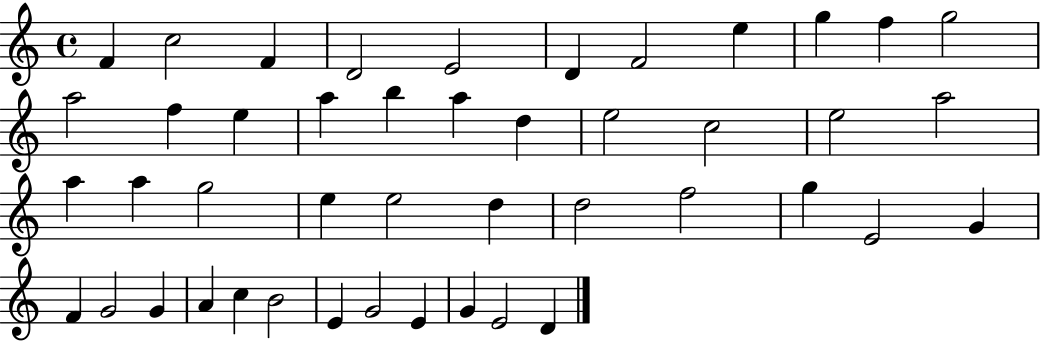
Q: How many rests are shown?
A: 0